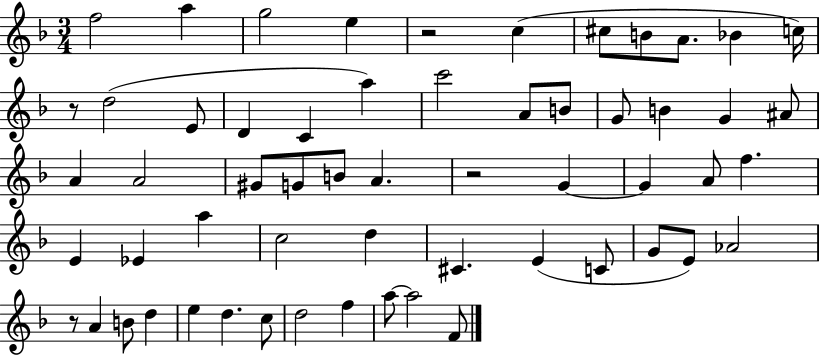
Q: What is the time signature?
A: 3/4